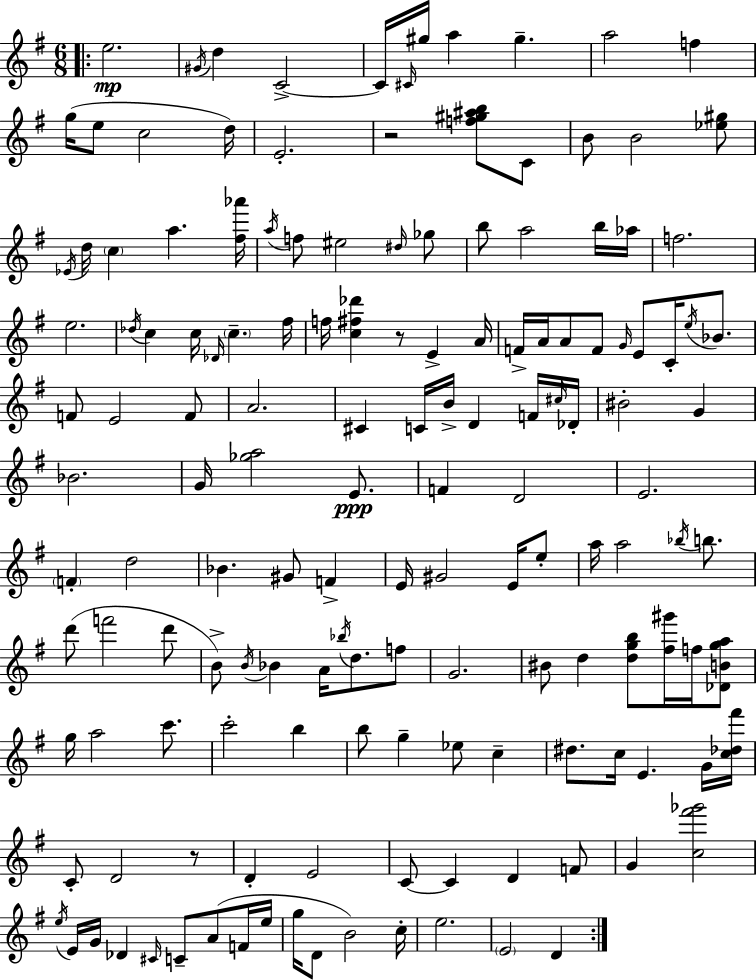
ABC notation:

X:1
T:
M:6/8
L:1/8
K:Em
|: !mp!e6 | {/^G/2} d2 !accent!C4- | C/2 {^C/2} ^g/2 a2 !tenuto!^g3 | a4 =f2 |
(g/2 e c4 d/2) | .E6 | z4 [=f^g^ab] C | B B4 [_e^g] |
{/_E/2} d/2 c2 a3 [f_a']/2 | {/a/2} =f ^e4 {^d/2} _g | b a4 b/2 _a/2 | =f6 |
e6 | {/_d/2} c2 c/2 {_D/2} !tenuto!c3 f/2 | =f/2 [c^f_d']2 z !accent!E2 A/2 | !accent!=F/2 A/2 A =F {G/2} E .C/2 {/e/2} _B3/2 |
=F E4 =F | A6 | ^C2 =C/2 !accent!B/2 D2 =F/2 {^c/2} ._D/2 | .^B4 G2 |
_B6 | G/2 [_ga]4 !ppp!E3/2 | =F2 D4 | E6 |
.=F2 d4 | _B3 ^G !accent!=F2 | E/2 ^G4 E/2 .e | a/2 a4 {/_b/2} =b3/2 |
(d' =f'4 d' | !accent!B) {/B/2} _B2 A/2 {/_b/2} d3/2 =f | G6 | ^B d2 [dg=b] [f^g']/2 =f/2 [_D=B=ga] |
g/2 a4 c'3/2 | .c'4 b2 | b !tenuto!g2 _e !tenuto!c2 | ^d3/2 c/2 E3 G/2 [c_df']/2 |
.C D4 z | .D2 E4 | C- C2 D2 =F | G2 [cf'_g']4 |
{/e/2} E/2 G/2 _D2 {^C/2} !tenuto!=C (A =F/2 e/2 | g/2 D B4) .c/2 | e6 | E4 D2 :|